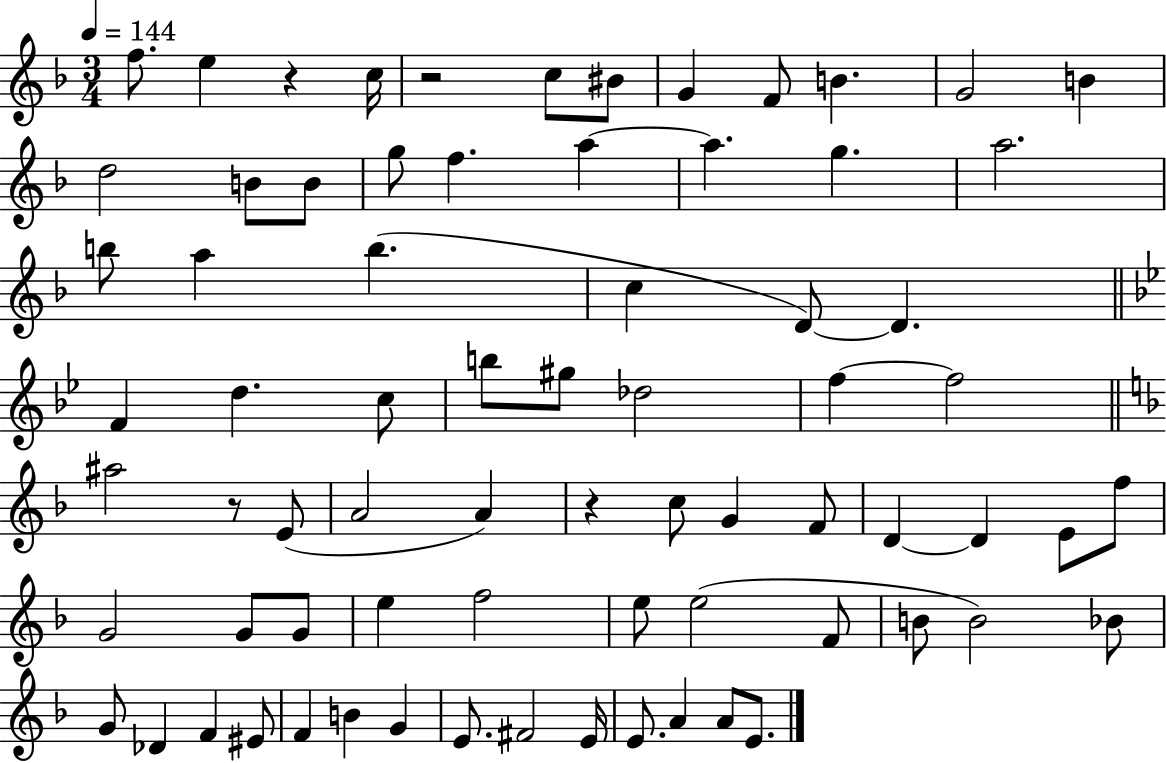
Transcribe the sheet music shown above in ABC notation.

X:1
T:
M:3/4
L:1/8
Q:1/4=144
K:F
f3/2 e2 z2 c/2 | z4 c ^B | G2 F =B3 | G4 =B2 |
d4 =B =B | g f3 a2- | a3 g3 | a6 |
=b a2 (=b3 | c2 D-) D3 ||
K:Bb
F2 d3 c | =b ^g _d4 | f2- f4 ||
K:Dm
^a4 z (E | A4 A2) | z2 c G2 F | D2- D2 E f |
G4 G G | e2 f4 | e (e4 F | =B =B4) _B |
G _D2 F2 ^E | F2 =B2 G2 | E3/2 ^F4 E/2 | E3/2 A2 A E3/2 |]